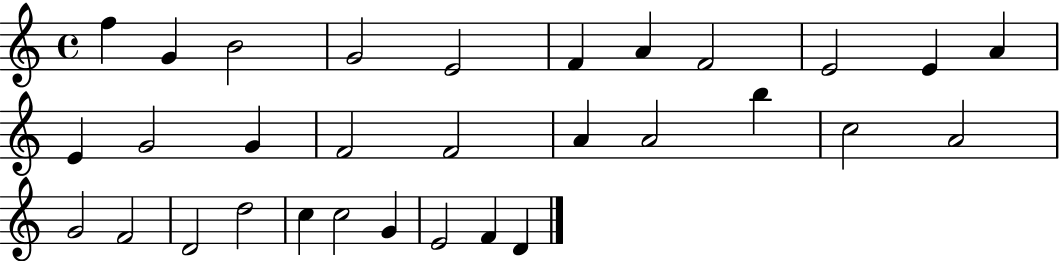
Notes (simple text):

F5/q G4/q B4/h G4/h E4/h F4/q A4/q F4/h E4/h E4/q A4/q E4/q G4/h G4/q F4/h F4/h A4/q A4/h B5/q C5/h A4/h G4/h F4/h D4/h D5/h C5/q C5/h G4/q E4/h F4/q D4/q